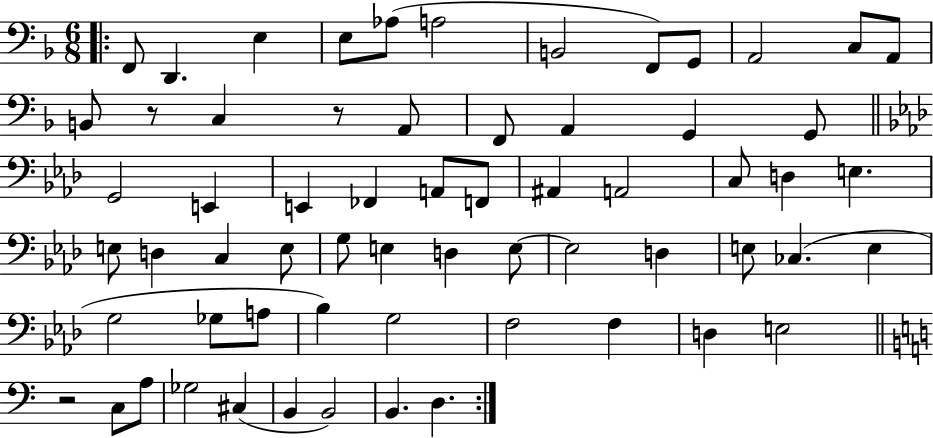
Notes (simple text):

F2/e D2/q. E3/q E3/e Ab3/e A3/h B2/h F2/e G2/e A2/h C3/e A2/e B2/e R/e C3/q R/e A2/e F2/e A2/q G2/q G2/e G2/h E2/q E2/q Fb2/q A2/e F2/e A#2/q A2/h C3/e D3/q E3/q. E3/e D3/q C3/q E3/e G3/e E3/q D3/q E3/e E3/h D3/q E3/e Cb3/q. E3/q G3/h Gb3/e A3/e Bb3/q G3/h F3/h F3/q D3/q E3/h R/h C3/e A3/e Gb3/h C#3/q B2/q B2/h B2/q. D3/q.